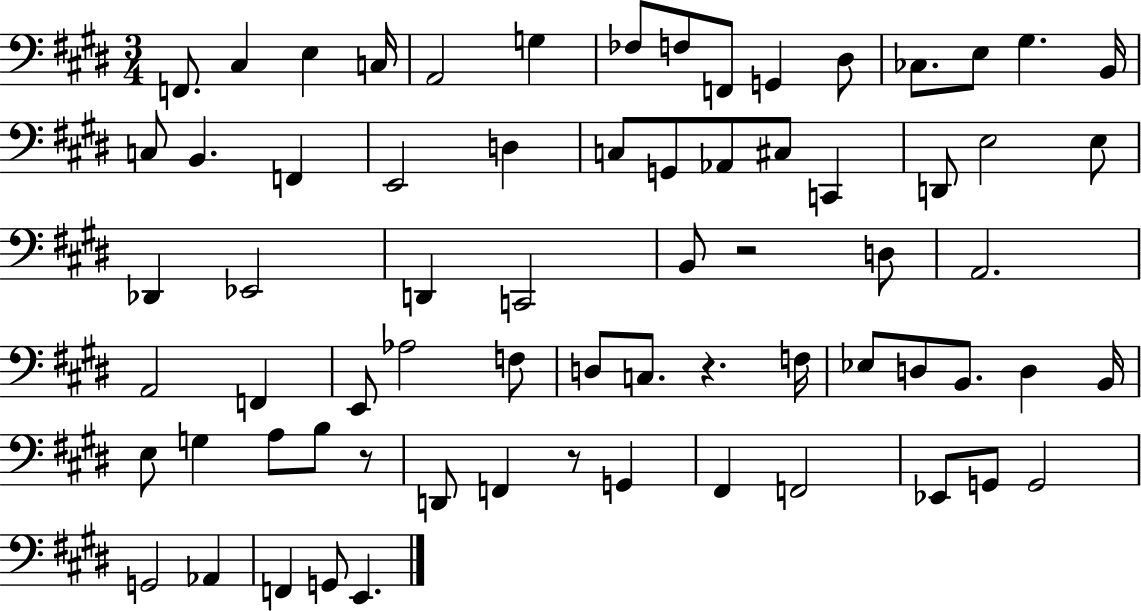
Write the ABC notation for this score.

X:1
T:
M:3/4
L:1/8
K:E clef=bass
=F,,3/2 C,2 E,2 =C,/2 | A,,4 =G,2 | _F, =F, =F,, =G,,2 D, | _C,3/2 E, G,3 B,,/2 |
=C, B,,3 =F,,2 | E,,4 =D,2 | =C, =G,, _A,, ^C, =C,,2 | =D,, E,4 E, |
_D,,2 _E,,4 | =D,,2 =C,,4 | B,, z4 =D, | A,,6 |
A,,4 =F,,2 | E,, _A,4 =F, | =D, =C,3/2 z3 =F,/2 | _E, =D, B,,3/2 =D,2 B,,/2 |
E, =G,2 A, B, z | =D,, =F,,2 z =G,,2 | F,,2 =F,,4 | _E,, =G,, =G,,4 |
=G,,4 _A,,2 | =F,,2 =G,, E,,3 |]